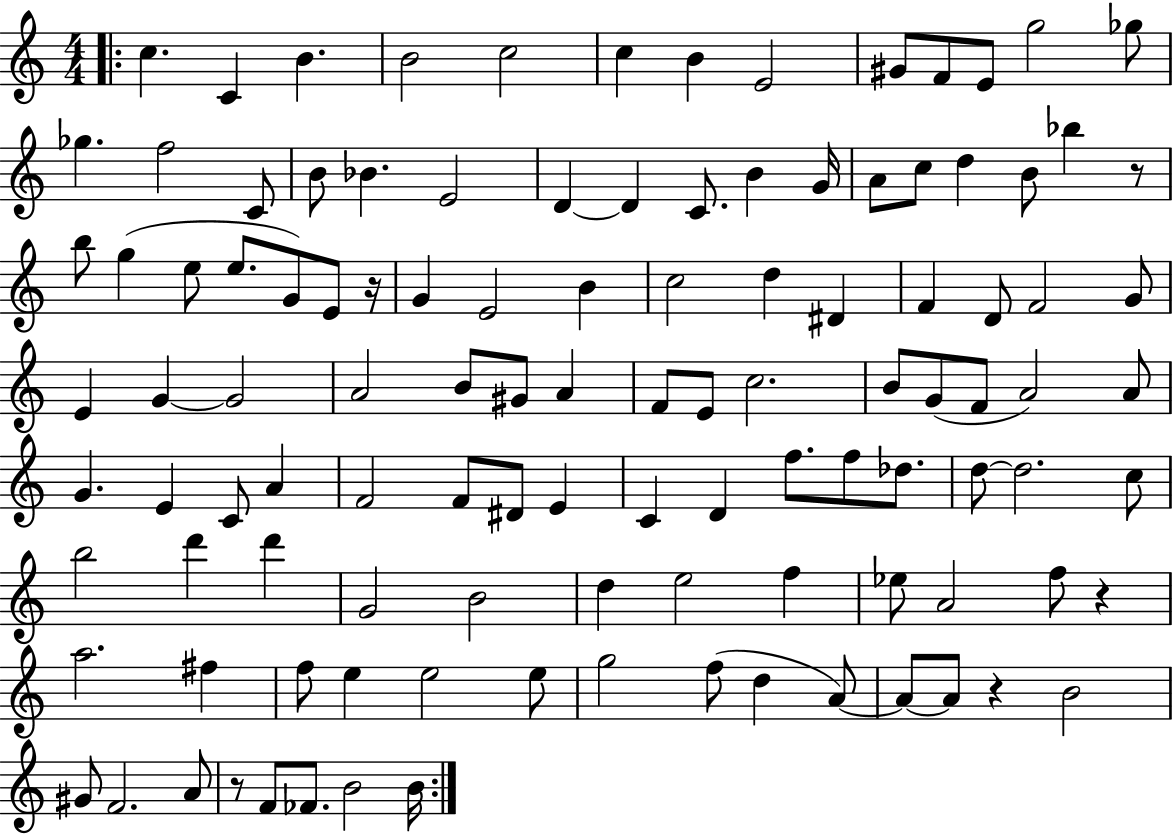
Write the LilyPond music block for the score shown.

{
  \clef treble
  \numericTimeSignature
  \time 4/4
  \key c \major
  \repeat volta 2 { \bar ".|:" c''4. c'4 b'4. | b'2 c''2 | c''4 b'4 e'2 | gis'8 f'8 e'8 g''2 ges''8 | \break ges''4. f''2 c'8 | b'8 bes'4. e'2 | d'4~ d'4 c'8. b'4 g'16 | a'8 c''8 d''4 b'8 bes''4 r8 | \break b''8 g''4( e''8 e''8. g'8) e'8 r16 | g'4 e'2 b'4 | c''2 d''4 dis'4 | f'4 d'8 f'2 g'8 | \break e'4 g'4~ g'2 | a'2 b'8 gis'8 a'4 | f'8 e'8 c''2. | b'8 g'8( f'8 a'2) a'8 | \break g'4. e'4 c'8 a'4 | f'2 f'8 dis'8 e'4 | c'4 d'4 f''8. f''8 des''8. | d''8~ d''2. c''8 | \break b''2 d'''4 d'''4 | g'2 b'2 | d''4 e''2 f''4 | ees''8 a'2 f''8 r4 | \break a''2. fis''4 | f''8 e''4 e''2 e''8 | g''2 f''8( d''4 a'8~) | a'8~ a'8 r4 b'2 | \break gis'8 f'2. a'8 | r8 f'8 fes'8. b'2 b'16 | }
}